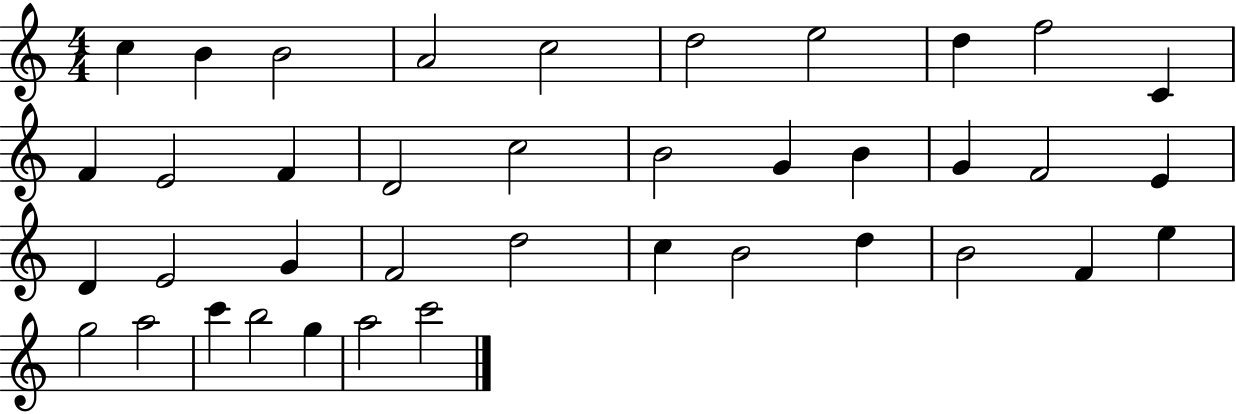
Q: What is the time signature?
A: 4/4